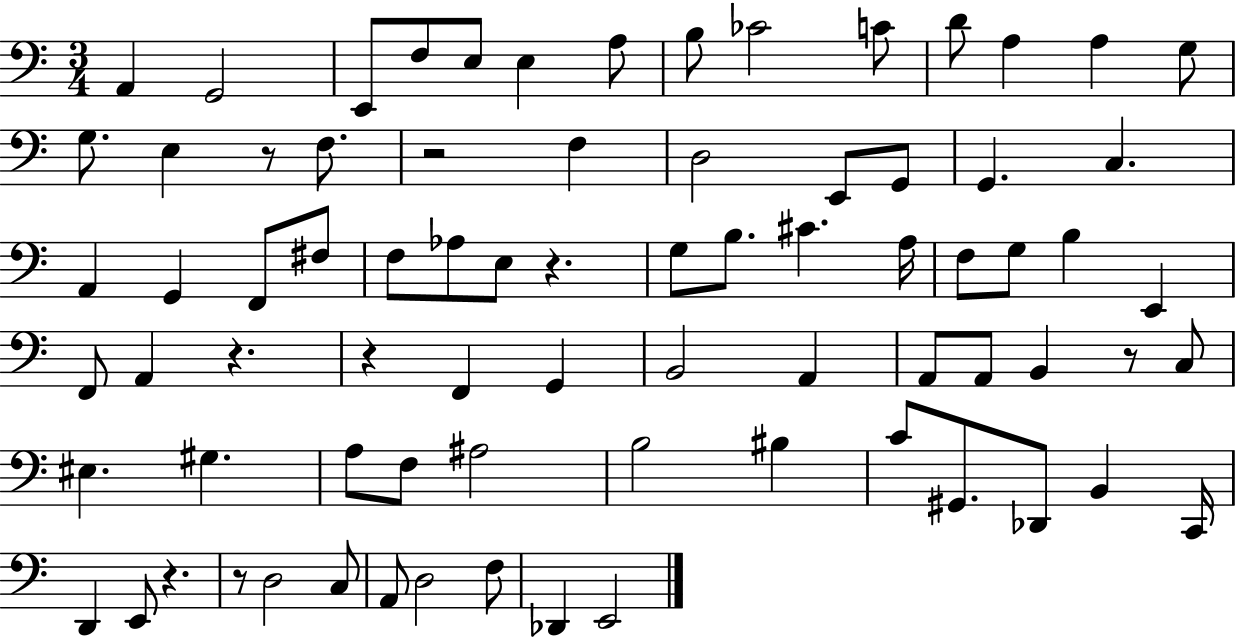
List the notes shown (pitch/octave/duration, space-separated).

A2/q G2/h E2/e F3/e E3/e E3/q A3/e B3/e Cb4/h C4/e D4/e A3/q A3/q G3/e G3/e. E3/q R/e F3/e. R/h F3/q D3/h E2/e G2/e G2/q. C3/q. A2/q G2/q F2/e F#3/e F3/e Ab3/e E3/e R/q. G3/e B3/e. C#4/q. A3/s F3/e G3/e B3/q E2/q F2/e A2/q R/q. R/q F2/q G2/q B2/h A2/q A2/e A2/e B2/q R/e C3/e E#3/q. G#3/q. A3/e F3/e A#3/h B3/h B#3/q C4/e G#2/e. Db2/e B2/q C2/s D2/q E2/e R/q. R/e D3/h C3/e A2/e D3/h F3/e Db2/q E2/h